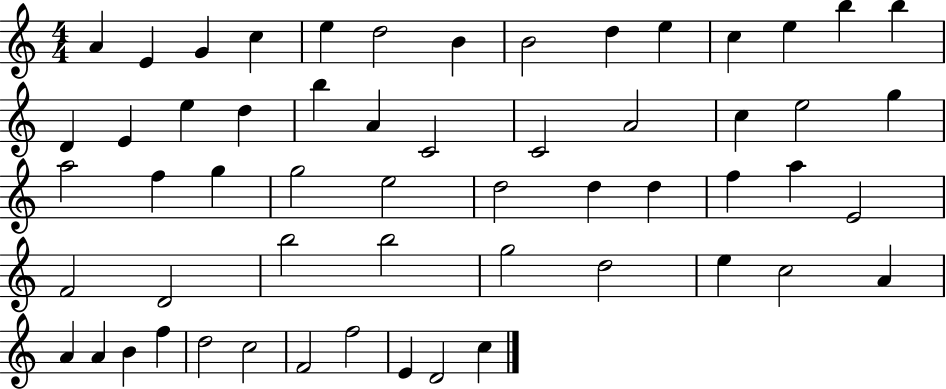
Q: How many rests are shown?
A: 0